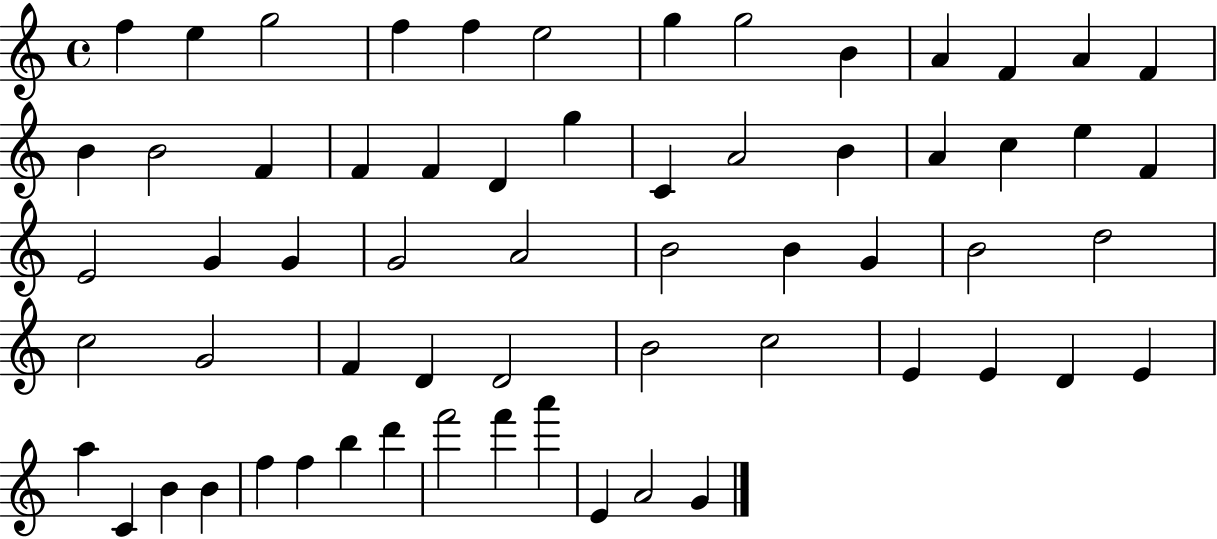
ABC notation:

X:1
T:
M:C
L:1/8
K:C
f2 e2 g4 | f2 f2 e4 | g2 g4 B2 | A2 F2 A2 F2 |
B2 B4 F2 | F2 F2 D2 g2 | C2 A4 B2 | A2 c2 e2 F2 |
E4 G2 G2 | G4 A4 | B4 B2 G2 | B4 d4 |
c4 G4 | F2 D2 D4 | B4 c4 | E2 E2 D2 E2 |
a2 C2 B2 B2 | f2 f2 b2 d'2 | f'4 f'2 a'2 | E2 A4 G2 |]